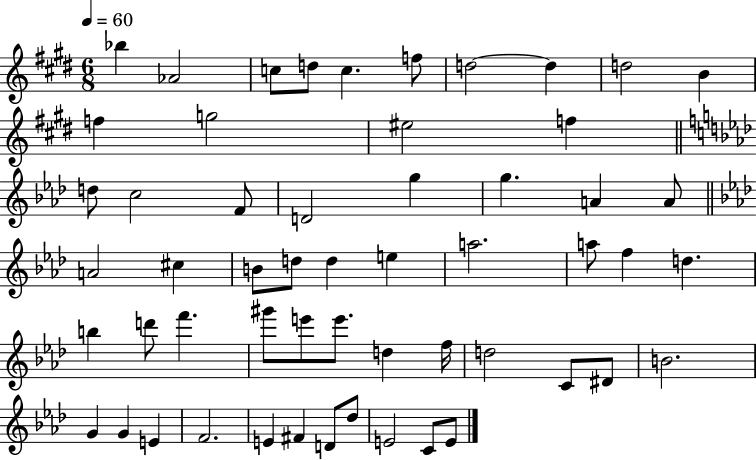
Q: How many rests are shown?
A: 0